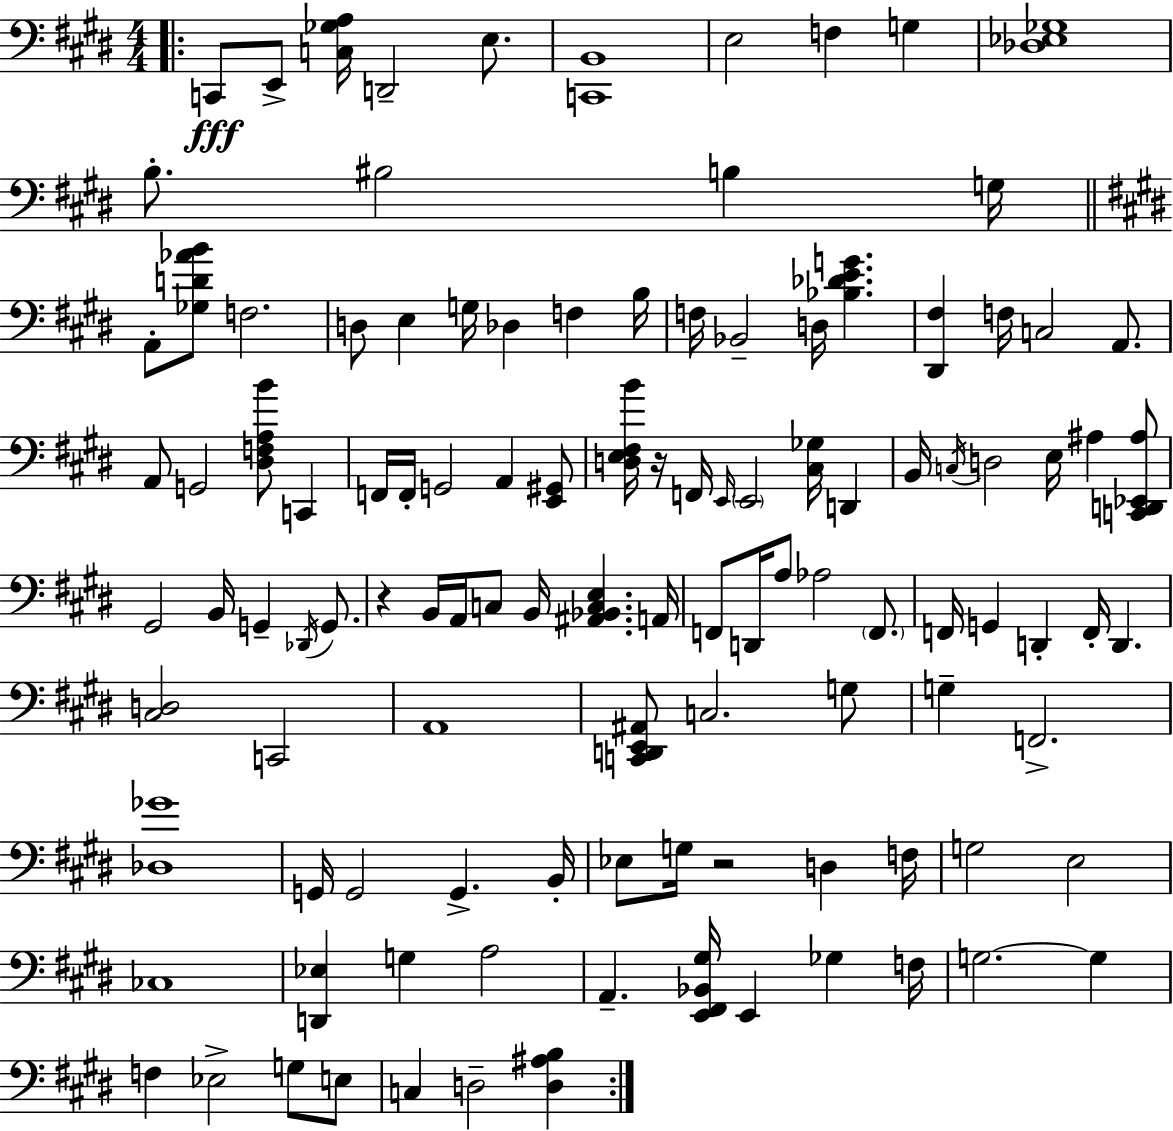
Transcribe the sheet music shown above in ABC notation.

X:1
T:
M:4/4
L:1/8
K:E clef=bass
|: !fff!=C,, !accent!E,, [=C,_G,A,]/2 !tenuto!=D,,4 E,3/2 | [=C,,B,,]8 | E,4 =F,2 =G,2 | [_D,_E,_G,]8 |
.B,3/2 ^B,4 =B,2 =G,/2 ||
K:E clef=bass
.A,, [_G,=D_AB] =F,6 | =D, E,2 =G,/2 _D,2 =F,2 B,/2 | =F,/2 !tenuto!_B,,4 =D,/2 [_B,_DE=G]3 | [D,,F,]2 =F,/2 =C,4 A,,3/2 |
A,, =G,,4 [D,=F,A,B] =C,,2 | =F,,/2 .=F,,/2 =G,,4 A,,2 [E,,^G,,] | [=D,E,F,B]/2 z/2 =F,,/2 {E,,/2} E,,4 [C,_G,]/2 =D,,2 | B,,/2 {/=C,/2} =D,4 E,/2 ^A,2 [=C,,=D,,_E,,^A,] |
G,,4 B,,/2 !tenuto!=G,,2 {/_D,,/2} =G,,3/2 | z2 B,,/2 A,,/2 =C, B,,/2 [^A,,_B,,=C,E,]3 =A,,/2 | =F,, =D,,/2 A, _A,4 =F,,3/2 | =F,,/2 =G,,2 .=D,,2 .=F,,/2 =D,,3 |
[C,=D,]4 =C,,4 | A,,8 | [=C,,=D,,E,,^A,,] =C,6 =G, | !tenuto!=G,2 !accent!=F,,6 |
[_D,_G]8 | =G,,/2 =G,,4 !accent!=G,,3 .B,,/2 | _E, =G,/2 z4 =D,2 =F,/2 | =G,4 E,4 |
_C,8 | [=D,,_E,]2 =G,2 A,4 | !tenuto!A,,3 [E,,F,,_B,,G,]/2 E,,2 _G,2 =F,/2 | =G,6- =G,2 |
=F,2 !accent!_E,4 =G, =E, | =C,2 !tenuto!=D,4 [=D,^A,B,]2 :|